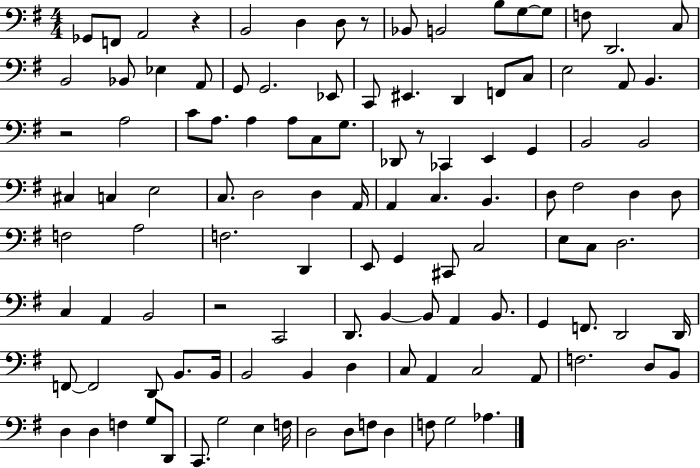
X:1
T:
M:4/4
L:1/8
K:G clef=bass
_G,, =F,, A,,4 z2 | B,,4 D,2 D, z | _B,, =B,,4 =B, G,- G, | =F, D,,6 C, |
B,,4 _B,, _E,2 A,, | G,, G,,6 _E,, | C,, ^E,,3 D,,2 =F,, C, | E,4 A,, B,,3 |
z4 A,4 | C A,3/2 A,2 A, C, G,3/2 | _D,, z _C,,2 E,,2 G,,2 | B,,4 B,,4 |
^C,2 =C,2 E,4 | C,3/2 D,4 D,2 A,,/2 | A,,2 C,3 B,,3 | D, F,4 D,2 D, |
=F,4 A,4 | =F,6 D,,2 | E,, G,,2 ^C,, =C,4 | E, C, D,6 |
C,2 A,,2 B,,4 | z4 C,,4 | D,,3/2 B,,2- B,, A,,2 B,,3/2 | G,,2 =F,,3/2 D,,4 D,,/2 |
=F,,- =F,,4 D,, B,,3/2 B,,/2 | B,,4 B,,2 D,2 | C, A,,2 C,4 A,, | =F,6 D, B,, |
D,2 D,2 =F,2 G, D,, | C,,3/2 G,4 E,2 =F,/2 | D,4 D, =F, D,2 | =F, G,4 _A,3 |]